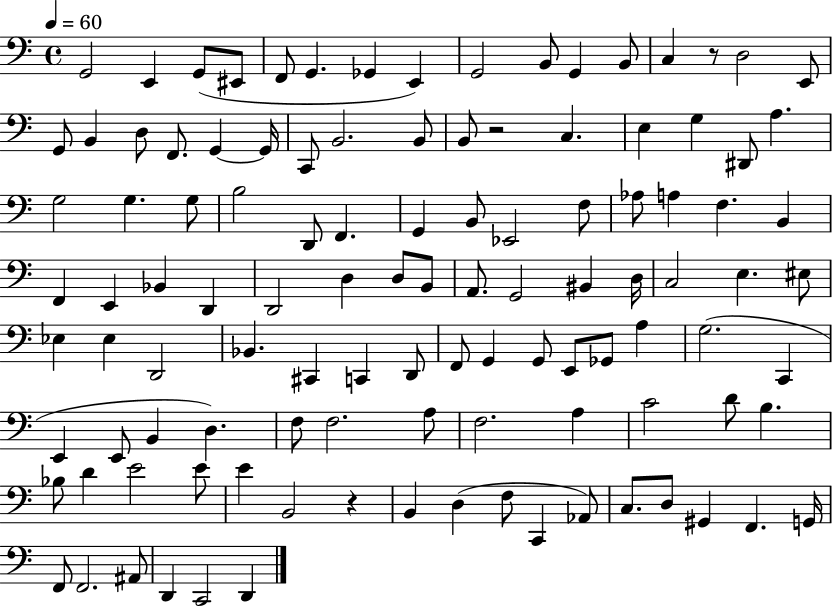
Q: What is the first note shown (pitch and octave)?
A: G2